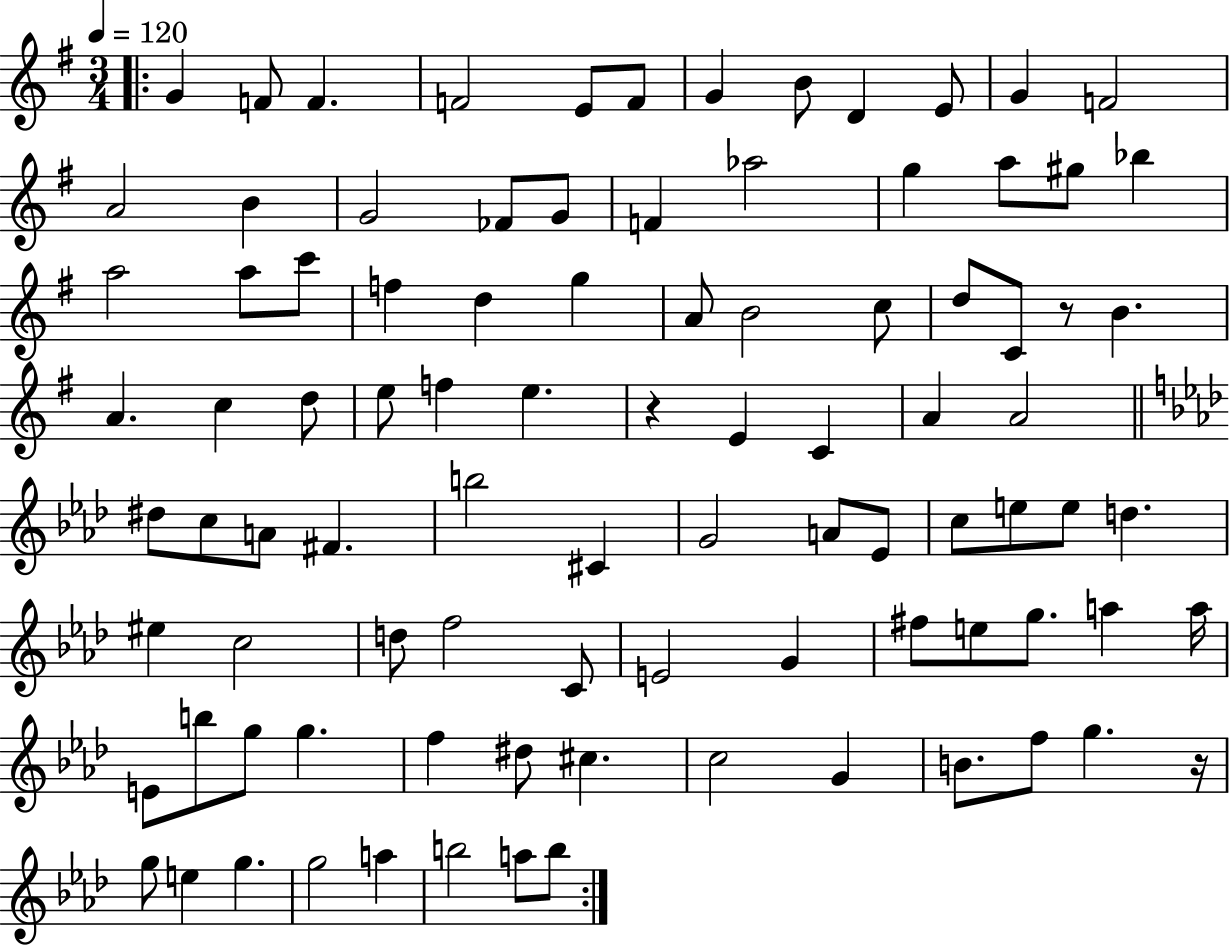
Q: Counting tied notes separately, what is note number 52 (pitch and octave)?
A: G4